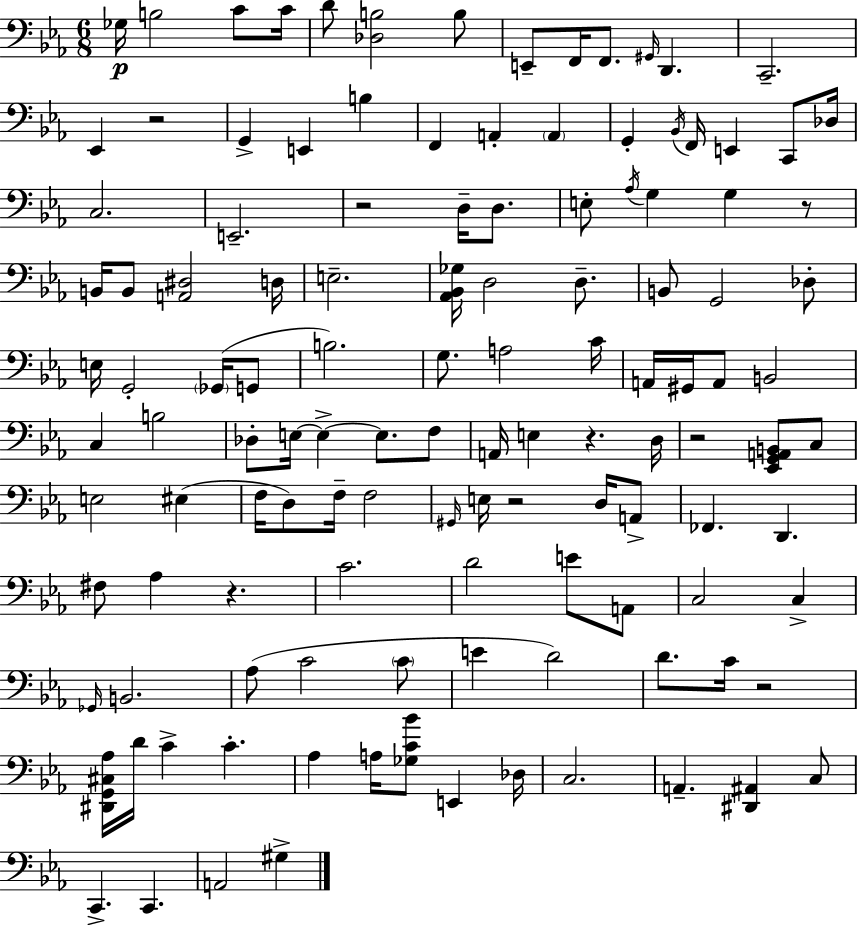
{
  \clef bass
  \numericTimeSignature
  \time 6/8
  \key ees \major
  ges16\p b2 c'8 c'16 | d'8 <des b>2 b8 | e,8-- f,16 f,8. \grace { gis,16 } d,4. | c,2.-- | \break ees,4 r2 | g,4-> e,4 b4 | f,4 a,4-. \parenthesize a,4 | g,4-. \acciaccatura { bes,16 } f,16 e,4 c,8 des16 | \break c2. | e,2.-- | r2 d16-- d8. | e8-. \acciaccatura { aes16 } g4 g4 r8 | \break b,16 b,8 <a, dis>2 d16 | e2.-- | <aes, bes, ges>16 d2 d8.-- | b,8 g,2 des8-. | \break e16 g,2-. \parenthesize ges,16( g,8 | b2.) | g8. a2 c'16 | a,16 gis,16 a,8 b,2 | \break c4 b2 | des8-. e16~ e4->~ e8. f8 | a,16 e4 r4. d16 | r2 <ees, g, a, b,>8 c8 | \break e2 eis4( | f16 d8) f16-- f2 | \grace { gis,16 } e16 r2 d16 a,8-> | fes,4. d,4. | \break fis8 aes4 r4. | c'2. | d'2 e'8 a,8 | c2 c4-> | \break \grace { ges,16 } b,2. | aes8( c'2 \parenthesize c'8 | e'4 d'2) | d'8. c'16 r2 | \break <dis, g, cis aes>16 d'16 c'4-> c'4.-. | aes4 a16 <ges c' bes'>8 e,4 des16 | c2. | a,4.-- <dis, ais,>4 c8 | \break c,4.-> c,4. | a,2 gis4-> | \bar "|."
}